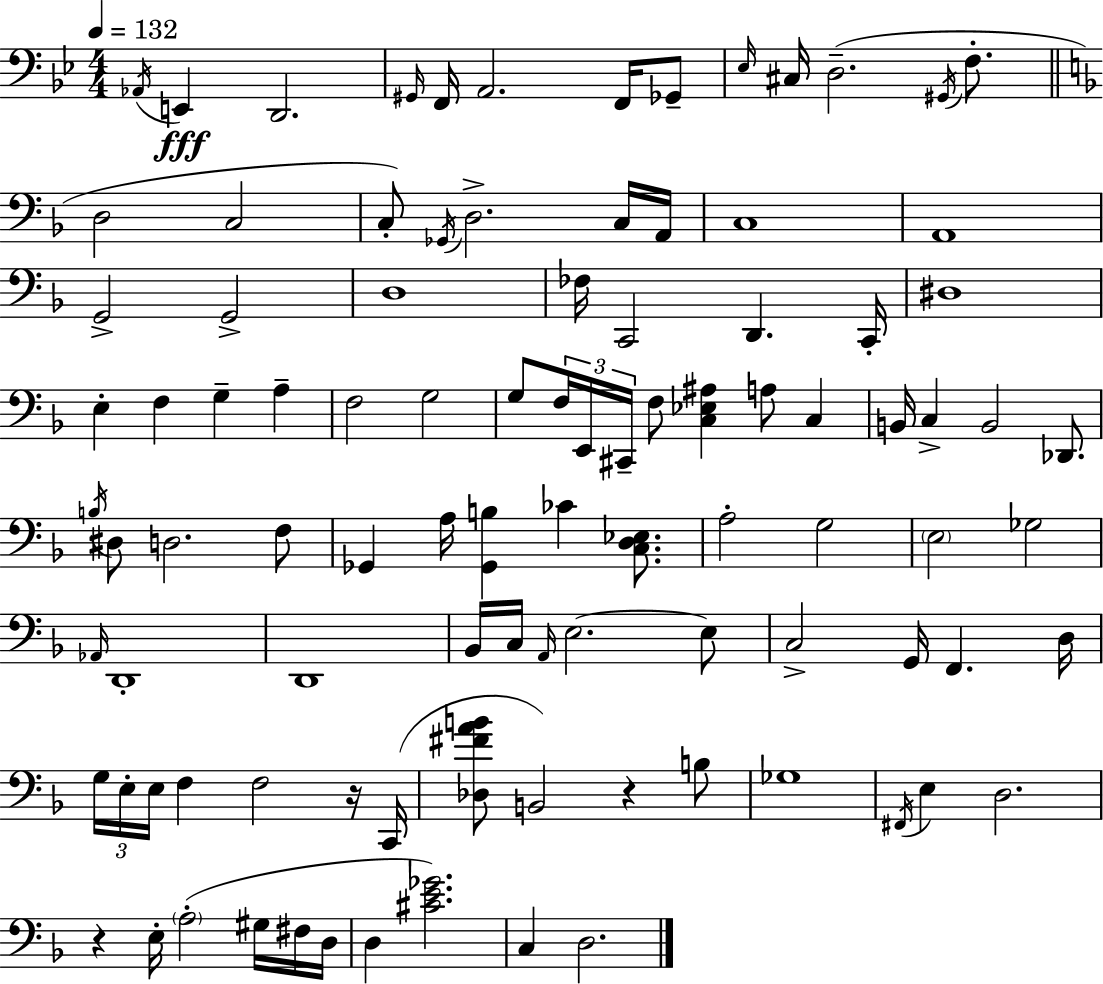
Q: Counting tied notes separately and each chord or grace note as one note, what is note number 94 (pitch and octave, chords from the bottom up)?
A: C3